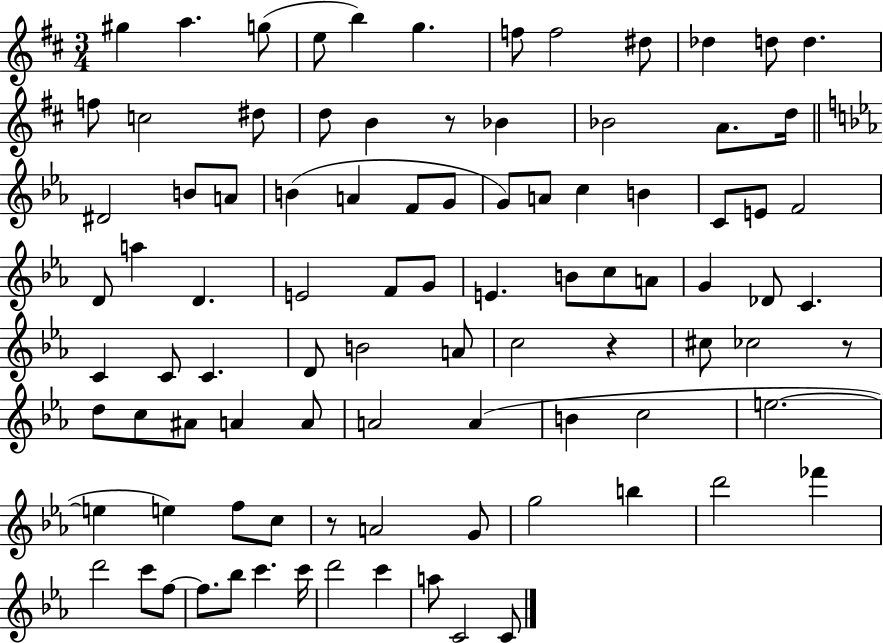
X:1
T:
M:3/4
L:1/8
K:D
^g2 a3 (=g | e b2) g3 | =f =f4 ^d | _d2 =d =d3 |
=f =c4 ^d | d B2 z _B2 | _B4 A3/2 d/2 ||
K:Cm
^D4 =B =A | (=B2 =A2 F G | G) =A c2 =B2 | C =E F4 |
D =a2 D3 | =E4 F G | =E3 =B c =A | G2 _D C3 |
C2 C C3 | D =B4 =A | c4 z2 | ^c _c4 z |
d c ^A =A2 =A | =A4 (=A2 | =B2 c4 | =e6- |
=e2 =e2) f c | z =A4 G | g4 =b2 | d'4 _f'2 |
d'4 c' f- | f3/2 b c'3 c'/2 | d'4 c'2 | =a C4 C |]